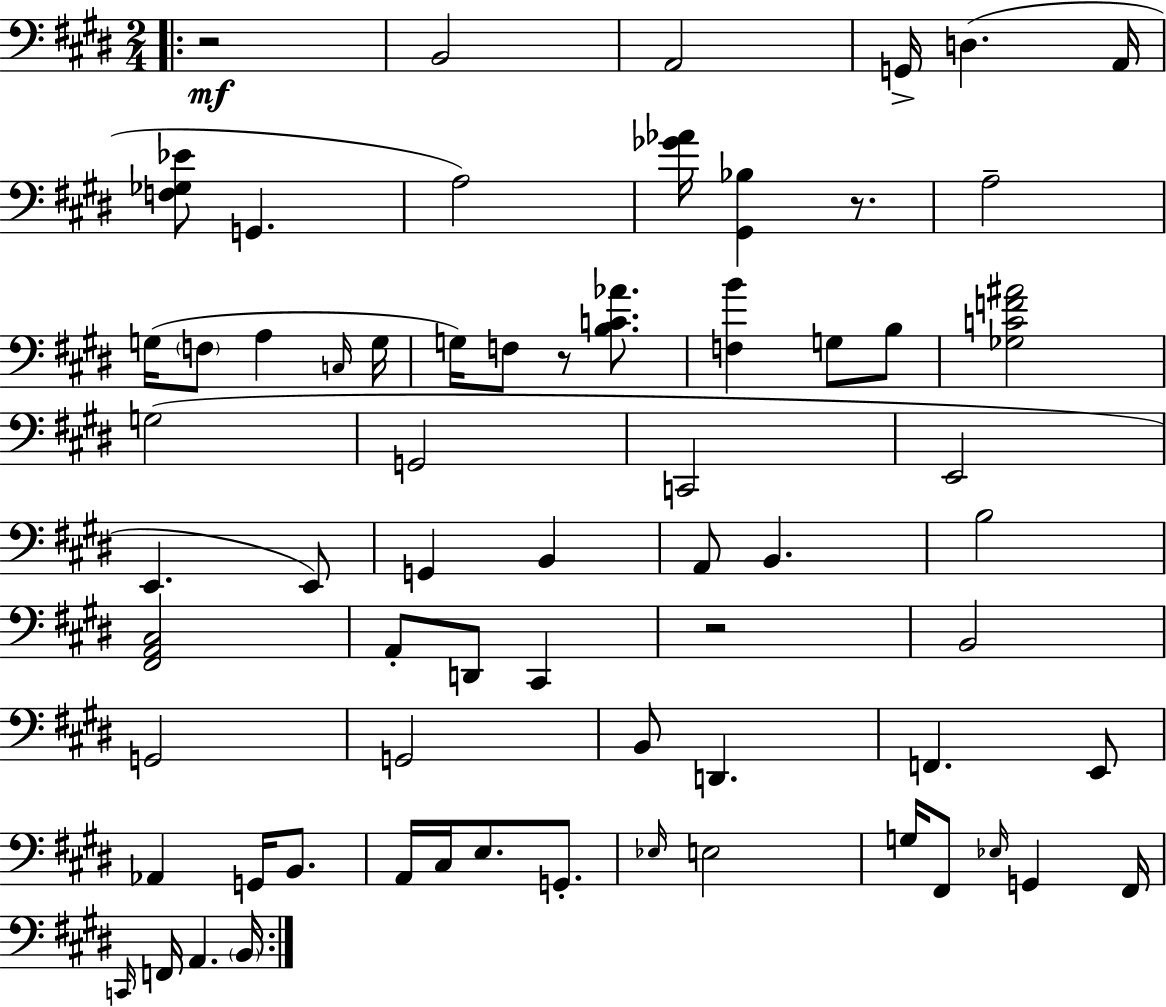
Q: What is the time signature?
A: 2/4